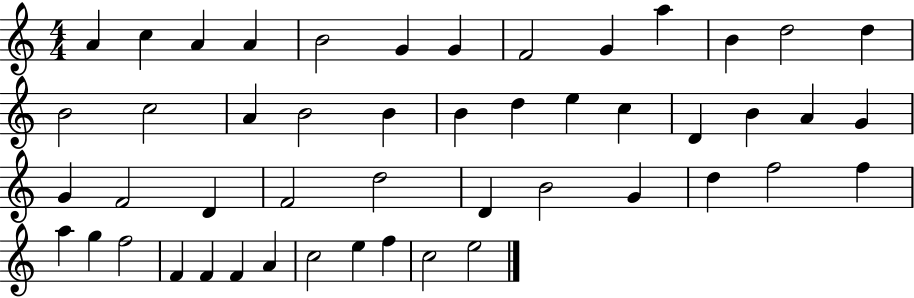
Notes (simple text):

A4/q C5/q A4/q A4/q B4/h G4/q G4/q F4/h G4/q A5/q B4/q D5/h D5/q B4/h C5/h A4/q B4/h B4/q B4/q D5/q E5/q C5/q D4/q B4/q A4/q G4/q G4/q F4/h D4/q F4/h D5/h D4/q B4/h G4/q D5/q F5/h F5/q A5/q G5/q F5/h F4/q F4/q F4/q A4/q C5/h E5/q F5/q C5/h E5/h